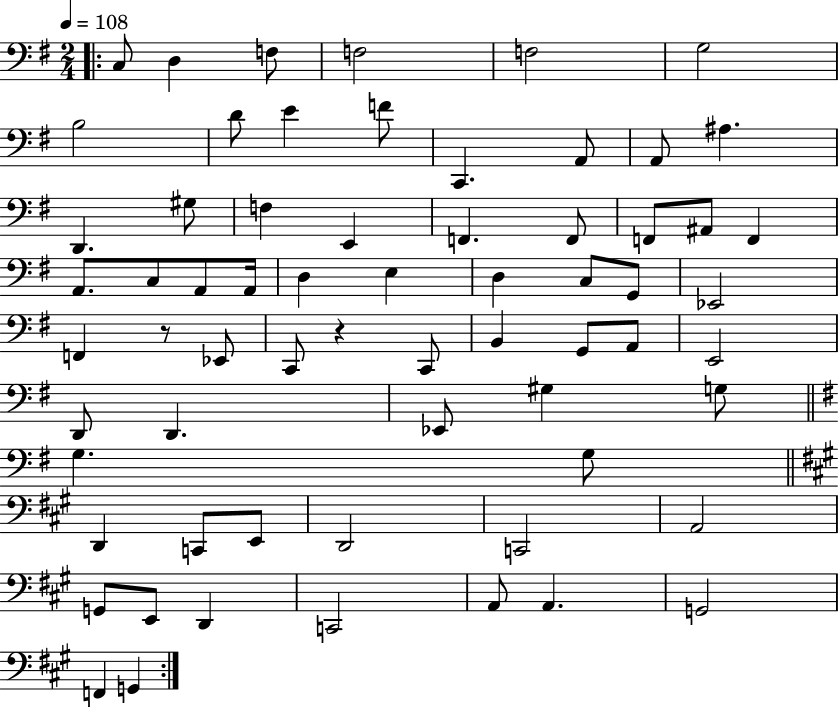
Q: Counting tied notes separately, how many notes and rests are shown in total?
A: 65